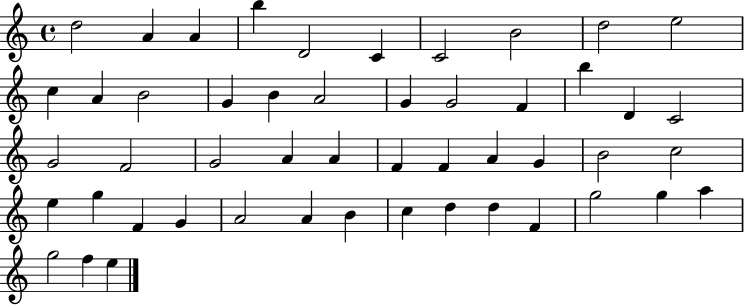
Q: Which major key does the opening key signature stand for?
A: C major